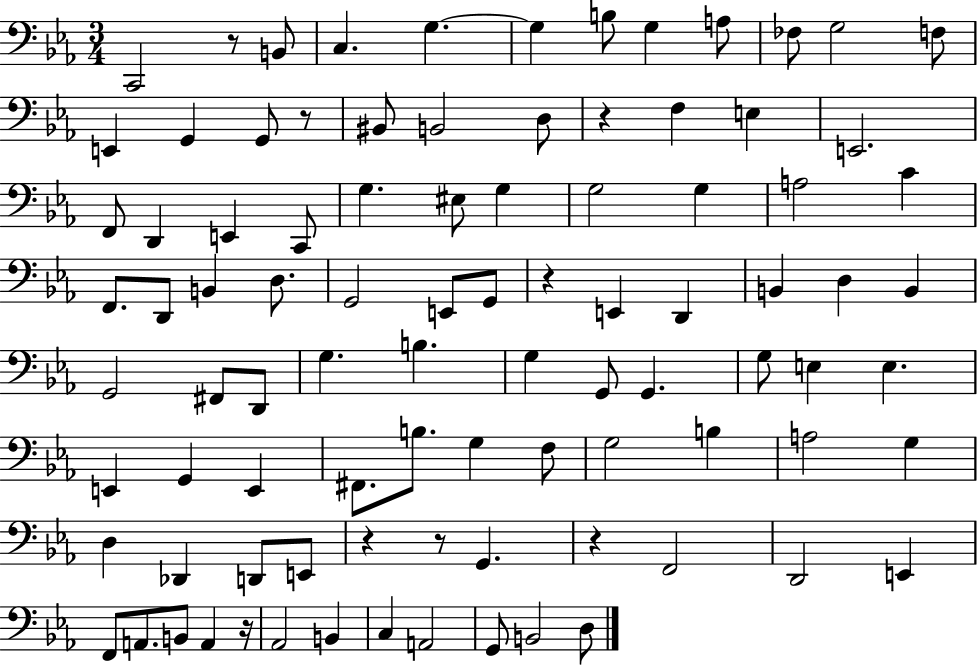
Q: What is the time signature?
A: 3/4